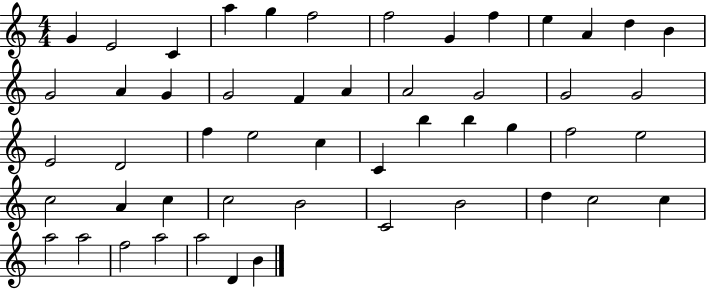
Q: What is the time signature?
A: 4/4